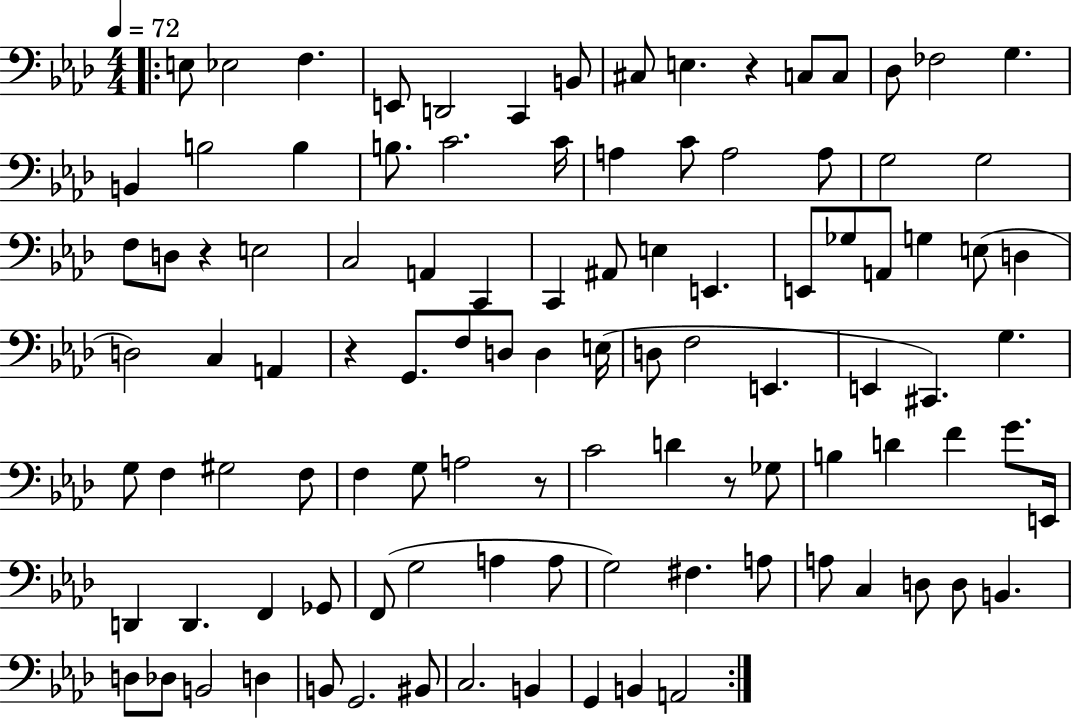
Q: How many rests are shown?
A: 5